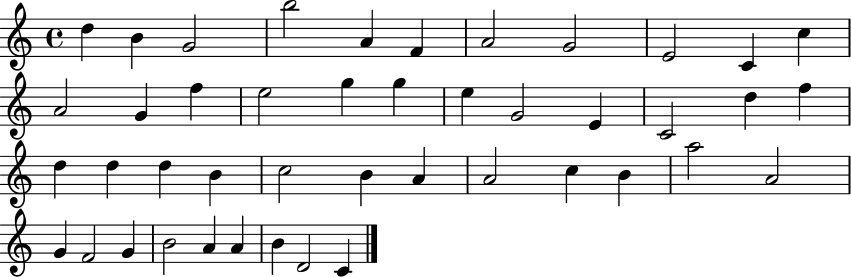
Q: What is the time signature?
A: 4/4